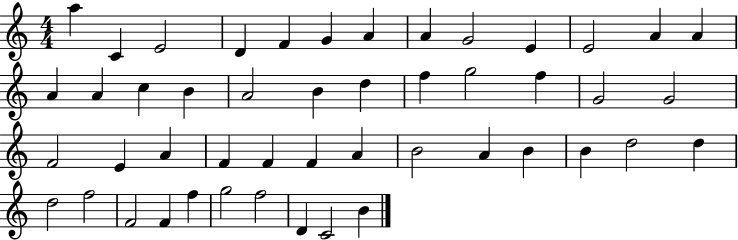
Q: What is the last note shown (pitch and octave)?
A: B4